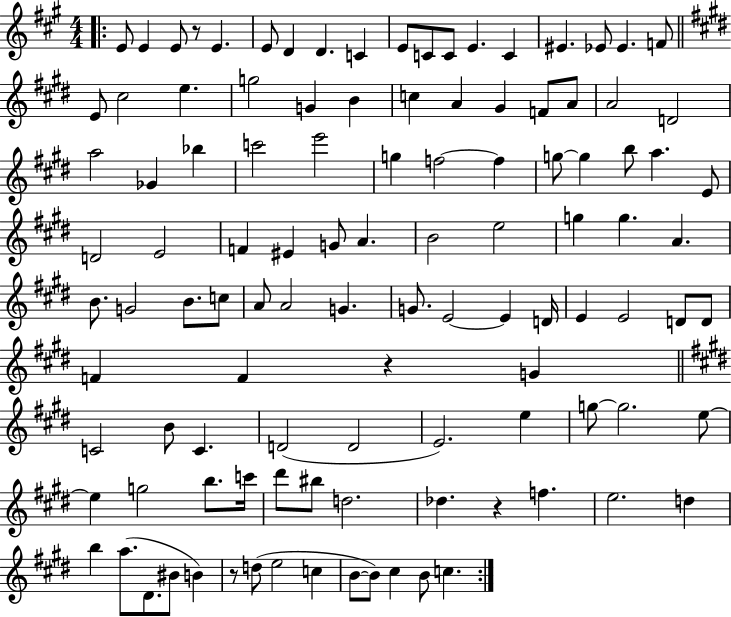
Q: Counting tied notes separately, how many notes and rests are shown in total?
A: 110